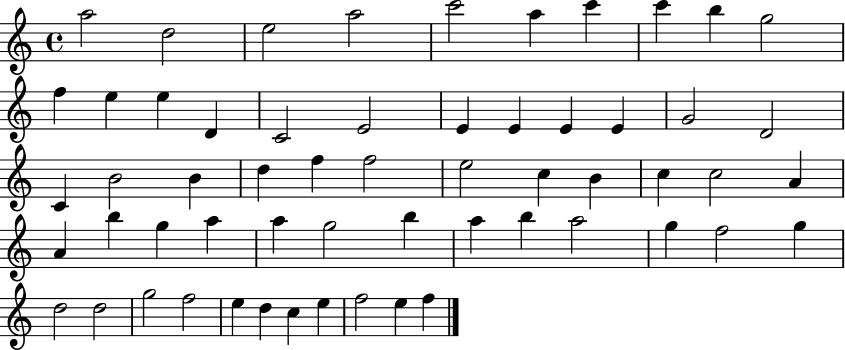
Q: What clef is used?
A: treble